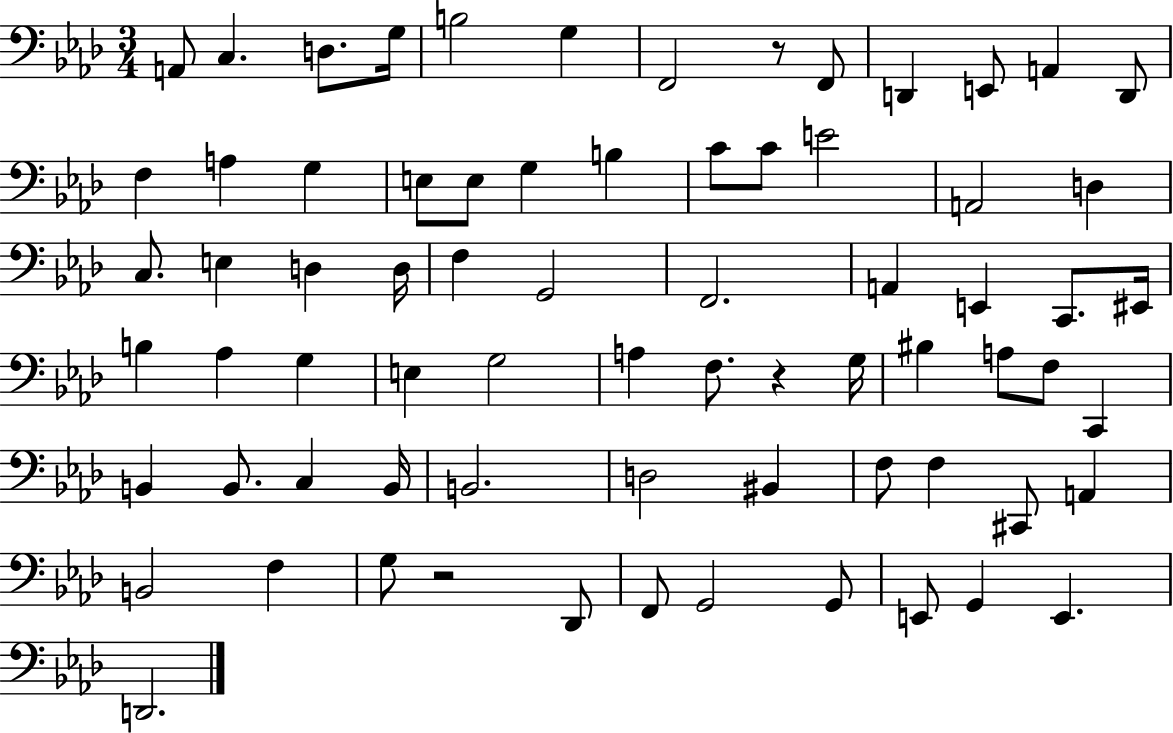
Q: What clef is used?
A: bass